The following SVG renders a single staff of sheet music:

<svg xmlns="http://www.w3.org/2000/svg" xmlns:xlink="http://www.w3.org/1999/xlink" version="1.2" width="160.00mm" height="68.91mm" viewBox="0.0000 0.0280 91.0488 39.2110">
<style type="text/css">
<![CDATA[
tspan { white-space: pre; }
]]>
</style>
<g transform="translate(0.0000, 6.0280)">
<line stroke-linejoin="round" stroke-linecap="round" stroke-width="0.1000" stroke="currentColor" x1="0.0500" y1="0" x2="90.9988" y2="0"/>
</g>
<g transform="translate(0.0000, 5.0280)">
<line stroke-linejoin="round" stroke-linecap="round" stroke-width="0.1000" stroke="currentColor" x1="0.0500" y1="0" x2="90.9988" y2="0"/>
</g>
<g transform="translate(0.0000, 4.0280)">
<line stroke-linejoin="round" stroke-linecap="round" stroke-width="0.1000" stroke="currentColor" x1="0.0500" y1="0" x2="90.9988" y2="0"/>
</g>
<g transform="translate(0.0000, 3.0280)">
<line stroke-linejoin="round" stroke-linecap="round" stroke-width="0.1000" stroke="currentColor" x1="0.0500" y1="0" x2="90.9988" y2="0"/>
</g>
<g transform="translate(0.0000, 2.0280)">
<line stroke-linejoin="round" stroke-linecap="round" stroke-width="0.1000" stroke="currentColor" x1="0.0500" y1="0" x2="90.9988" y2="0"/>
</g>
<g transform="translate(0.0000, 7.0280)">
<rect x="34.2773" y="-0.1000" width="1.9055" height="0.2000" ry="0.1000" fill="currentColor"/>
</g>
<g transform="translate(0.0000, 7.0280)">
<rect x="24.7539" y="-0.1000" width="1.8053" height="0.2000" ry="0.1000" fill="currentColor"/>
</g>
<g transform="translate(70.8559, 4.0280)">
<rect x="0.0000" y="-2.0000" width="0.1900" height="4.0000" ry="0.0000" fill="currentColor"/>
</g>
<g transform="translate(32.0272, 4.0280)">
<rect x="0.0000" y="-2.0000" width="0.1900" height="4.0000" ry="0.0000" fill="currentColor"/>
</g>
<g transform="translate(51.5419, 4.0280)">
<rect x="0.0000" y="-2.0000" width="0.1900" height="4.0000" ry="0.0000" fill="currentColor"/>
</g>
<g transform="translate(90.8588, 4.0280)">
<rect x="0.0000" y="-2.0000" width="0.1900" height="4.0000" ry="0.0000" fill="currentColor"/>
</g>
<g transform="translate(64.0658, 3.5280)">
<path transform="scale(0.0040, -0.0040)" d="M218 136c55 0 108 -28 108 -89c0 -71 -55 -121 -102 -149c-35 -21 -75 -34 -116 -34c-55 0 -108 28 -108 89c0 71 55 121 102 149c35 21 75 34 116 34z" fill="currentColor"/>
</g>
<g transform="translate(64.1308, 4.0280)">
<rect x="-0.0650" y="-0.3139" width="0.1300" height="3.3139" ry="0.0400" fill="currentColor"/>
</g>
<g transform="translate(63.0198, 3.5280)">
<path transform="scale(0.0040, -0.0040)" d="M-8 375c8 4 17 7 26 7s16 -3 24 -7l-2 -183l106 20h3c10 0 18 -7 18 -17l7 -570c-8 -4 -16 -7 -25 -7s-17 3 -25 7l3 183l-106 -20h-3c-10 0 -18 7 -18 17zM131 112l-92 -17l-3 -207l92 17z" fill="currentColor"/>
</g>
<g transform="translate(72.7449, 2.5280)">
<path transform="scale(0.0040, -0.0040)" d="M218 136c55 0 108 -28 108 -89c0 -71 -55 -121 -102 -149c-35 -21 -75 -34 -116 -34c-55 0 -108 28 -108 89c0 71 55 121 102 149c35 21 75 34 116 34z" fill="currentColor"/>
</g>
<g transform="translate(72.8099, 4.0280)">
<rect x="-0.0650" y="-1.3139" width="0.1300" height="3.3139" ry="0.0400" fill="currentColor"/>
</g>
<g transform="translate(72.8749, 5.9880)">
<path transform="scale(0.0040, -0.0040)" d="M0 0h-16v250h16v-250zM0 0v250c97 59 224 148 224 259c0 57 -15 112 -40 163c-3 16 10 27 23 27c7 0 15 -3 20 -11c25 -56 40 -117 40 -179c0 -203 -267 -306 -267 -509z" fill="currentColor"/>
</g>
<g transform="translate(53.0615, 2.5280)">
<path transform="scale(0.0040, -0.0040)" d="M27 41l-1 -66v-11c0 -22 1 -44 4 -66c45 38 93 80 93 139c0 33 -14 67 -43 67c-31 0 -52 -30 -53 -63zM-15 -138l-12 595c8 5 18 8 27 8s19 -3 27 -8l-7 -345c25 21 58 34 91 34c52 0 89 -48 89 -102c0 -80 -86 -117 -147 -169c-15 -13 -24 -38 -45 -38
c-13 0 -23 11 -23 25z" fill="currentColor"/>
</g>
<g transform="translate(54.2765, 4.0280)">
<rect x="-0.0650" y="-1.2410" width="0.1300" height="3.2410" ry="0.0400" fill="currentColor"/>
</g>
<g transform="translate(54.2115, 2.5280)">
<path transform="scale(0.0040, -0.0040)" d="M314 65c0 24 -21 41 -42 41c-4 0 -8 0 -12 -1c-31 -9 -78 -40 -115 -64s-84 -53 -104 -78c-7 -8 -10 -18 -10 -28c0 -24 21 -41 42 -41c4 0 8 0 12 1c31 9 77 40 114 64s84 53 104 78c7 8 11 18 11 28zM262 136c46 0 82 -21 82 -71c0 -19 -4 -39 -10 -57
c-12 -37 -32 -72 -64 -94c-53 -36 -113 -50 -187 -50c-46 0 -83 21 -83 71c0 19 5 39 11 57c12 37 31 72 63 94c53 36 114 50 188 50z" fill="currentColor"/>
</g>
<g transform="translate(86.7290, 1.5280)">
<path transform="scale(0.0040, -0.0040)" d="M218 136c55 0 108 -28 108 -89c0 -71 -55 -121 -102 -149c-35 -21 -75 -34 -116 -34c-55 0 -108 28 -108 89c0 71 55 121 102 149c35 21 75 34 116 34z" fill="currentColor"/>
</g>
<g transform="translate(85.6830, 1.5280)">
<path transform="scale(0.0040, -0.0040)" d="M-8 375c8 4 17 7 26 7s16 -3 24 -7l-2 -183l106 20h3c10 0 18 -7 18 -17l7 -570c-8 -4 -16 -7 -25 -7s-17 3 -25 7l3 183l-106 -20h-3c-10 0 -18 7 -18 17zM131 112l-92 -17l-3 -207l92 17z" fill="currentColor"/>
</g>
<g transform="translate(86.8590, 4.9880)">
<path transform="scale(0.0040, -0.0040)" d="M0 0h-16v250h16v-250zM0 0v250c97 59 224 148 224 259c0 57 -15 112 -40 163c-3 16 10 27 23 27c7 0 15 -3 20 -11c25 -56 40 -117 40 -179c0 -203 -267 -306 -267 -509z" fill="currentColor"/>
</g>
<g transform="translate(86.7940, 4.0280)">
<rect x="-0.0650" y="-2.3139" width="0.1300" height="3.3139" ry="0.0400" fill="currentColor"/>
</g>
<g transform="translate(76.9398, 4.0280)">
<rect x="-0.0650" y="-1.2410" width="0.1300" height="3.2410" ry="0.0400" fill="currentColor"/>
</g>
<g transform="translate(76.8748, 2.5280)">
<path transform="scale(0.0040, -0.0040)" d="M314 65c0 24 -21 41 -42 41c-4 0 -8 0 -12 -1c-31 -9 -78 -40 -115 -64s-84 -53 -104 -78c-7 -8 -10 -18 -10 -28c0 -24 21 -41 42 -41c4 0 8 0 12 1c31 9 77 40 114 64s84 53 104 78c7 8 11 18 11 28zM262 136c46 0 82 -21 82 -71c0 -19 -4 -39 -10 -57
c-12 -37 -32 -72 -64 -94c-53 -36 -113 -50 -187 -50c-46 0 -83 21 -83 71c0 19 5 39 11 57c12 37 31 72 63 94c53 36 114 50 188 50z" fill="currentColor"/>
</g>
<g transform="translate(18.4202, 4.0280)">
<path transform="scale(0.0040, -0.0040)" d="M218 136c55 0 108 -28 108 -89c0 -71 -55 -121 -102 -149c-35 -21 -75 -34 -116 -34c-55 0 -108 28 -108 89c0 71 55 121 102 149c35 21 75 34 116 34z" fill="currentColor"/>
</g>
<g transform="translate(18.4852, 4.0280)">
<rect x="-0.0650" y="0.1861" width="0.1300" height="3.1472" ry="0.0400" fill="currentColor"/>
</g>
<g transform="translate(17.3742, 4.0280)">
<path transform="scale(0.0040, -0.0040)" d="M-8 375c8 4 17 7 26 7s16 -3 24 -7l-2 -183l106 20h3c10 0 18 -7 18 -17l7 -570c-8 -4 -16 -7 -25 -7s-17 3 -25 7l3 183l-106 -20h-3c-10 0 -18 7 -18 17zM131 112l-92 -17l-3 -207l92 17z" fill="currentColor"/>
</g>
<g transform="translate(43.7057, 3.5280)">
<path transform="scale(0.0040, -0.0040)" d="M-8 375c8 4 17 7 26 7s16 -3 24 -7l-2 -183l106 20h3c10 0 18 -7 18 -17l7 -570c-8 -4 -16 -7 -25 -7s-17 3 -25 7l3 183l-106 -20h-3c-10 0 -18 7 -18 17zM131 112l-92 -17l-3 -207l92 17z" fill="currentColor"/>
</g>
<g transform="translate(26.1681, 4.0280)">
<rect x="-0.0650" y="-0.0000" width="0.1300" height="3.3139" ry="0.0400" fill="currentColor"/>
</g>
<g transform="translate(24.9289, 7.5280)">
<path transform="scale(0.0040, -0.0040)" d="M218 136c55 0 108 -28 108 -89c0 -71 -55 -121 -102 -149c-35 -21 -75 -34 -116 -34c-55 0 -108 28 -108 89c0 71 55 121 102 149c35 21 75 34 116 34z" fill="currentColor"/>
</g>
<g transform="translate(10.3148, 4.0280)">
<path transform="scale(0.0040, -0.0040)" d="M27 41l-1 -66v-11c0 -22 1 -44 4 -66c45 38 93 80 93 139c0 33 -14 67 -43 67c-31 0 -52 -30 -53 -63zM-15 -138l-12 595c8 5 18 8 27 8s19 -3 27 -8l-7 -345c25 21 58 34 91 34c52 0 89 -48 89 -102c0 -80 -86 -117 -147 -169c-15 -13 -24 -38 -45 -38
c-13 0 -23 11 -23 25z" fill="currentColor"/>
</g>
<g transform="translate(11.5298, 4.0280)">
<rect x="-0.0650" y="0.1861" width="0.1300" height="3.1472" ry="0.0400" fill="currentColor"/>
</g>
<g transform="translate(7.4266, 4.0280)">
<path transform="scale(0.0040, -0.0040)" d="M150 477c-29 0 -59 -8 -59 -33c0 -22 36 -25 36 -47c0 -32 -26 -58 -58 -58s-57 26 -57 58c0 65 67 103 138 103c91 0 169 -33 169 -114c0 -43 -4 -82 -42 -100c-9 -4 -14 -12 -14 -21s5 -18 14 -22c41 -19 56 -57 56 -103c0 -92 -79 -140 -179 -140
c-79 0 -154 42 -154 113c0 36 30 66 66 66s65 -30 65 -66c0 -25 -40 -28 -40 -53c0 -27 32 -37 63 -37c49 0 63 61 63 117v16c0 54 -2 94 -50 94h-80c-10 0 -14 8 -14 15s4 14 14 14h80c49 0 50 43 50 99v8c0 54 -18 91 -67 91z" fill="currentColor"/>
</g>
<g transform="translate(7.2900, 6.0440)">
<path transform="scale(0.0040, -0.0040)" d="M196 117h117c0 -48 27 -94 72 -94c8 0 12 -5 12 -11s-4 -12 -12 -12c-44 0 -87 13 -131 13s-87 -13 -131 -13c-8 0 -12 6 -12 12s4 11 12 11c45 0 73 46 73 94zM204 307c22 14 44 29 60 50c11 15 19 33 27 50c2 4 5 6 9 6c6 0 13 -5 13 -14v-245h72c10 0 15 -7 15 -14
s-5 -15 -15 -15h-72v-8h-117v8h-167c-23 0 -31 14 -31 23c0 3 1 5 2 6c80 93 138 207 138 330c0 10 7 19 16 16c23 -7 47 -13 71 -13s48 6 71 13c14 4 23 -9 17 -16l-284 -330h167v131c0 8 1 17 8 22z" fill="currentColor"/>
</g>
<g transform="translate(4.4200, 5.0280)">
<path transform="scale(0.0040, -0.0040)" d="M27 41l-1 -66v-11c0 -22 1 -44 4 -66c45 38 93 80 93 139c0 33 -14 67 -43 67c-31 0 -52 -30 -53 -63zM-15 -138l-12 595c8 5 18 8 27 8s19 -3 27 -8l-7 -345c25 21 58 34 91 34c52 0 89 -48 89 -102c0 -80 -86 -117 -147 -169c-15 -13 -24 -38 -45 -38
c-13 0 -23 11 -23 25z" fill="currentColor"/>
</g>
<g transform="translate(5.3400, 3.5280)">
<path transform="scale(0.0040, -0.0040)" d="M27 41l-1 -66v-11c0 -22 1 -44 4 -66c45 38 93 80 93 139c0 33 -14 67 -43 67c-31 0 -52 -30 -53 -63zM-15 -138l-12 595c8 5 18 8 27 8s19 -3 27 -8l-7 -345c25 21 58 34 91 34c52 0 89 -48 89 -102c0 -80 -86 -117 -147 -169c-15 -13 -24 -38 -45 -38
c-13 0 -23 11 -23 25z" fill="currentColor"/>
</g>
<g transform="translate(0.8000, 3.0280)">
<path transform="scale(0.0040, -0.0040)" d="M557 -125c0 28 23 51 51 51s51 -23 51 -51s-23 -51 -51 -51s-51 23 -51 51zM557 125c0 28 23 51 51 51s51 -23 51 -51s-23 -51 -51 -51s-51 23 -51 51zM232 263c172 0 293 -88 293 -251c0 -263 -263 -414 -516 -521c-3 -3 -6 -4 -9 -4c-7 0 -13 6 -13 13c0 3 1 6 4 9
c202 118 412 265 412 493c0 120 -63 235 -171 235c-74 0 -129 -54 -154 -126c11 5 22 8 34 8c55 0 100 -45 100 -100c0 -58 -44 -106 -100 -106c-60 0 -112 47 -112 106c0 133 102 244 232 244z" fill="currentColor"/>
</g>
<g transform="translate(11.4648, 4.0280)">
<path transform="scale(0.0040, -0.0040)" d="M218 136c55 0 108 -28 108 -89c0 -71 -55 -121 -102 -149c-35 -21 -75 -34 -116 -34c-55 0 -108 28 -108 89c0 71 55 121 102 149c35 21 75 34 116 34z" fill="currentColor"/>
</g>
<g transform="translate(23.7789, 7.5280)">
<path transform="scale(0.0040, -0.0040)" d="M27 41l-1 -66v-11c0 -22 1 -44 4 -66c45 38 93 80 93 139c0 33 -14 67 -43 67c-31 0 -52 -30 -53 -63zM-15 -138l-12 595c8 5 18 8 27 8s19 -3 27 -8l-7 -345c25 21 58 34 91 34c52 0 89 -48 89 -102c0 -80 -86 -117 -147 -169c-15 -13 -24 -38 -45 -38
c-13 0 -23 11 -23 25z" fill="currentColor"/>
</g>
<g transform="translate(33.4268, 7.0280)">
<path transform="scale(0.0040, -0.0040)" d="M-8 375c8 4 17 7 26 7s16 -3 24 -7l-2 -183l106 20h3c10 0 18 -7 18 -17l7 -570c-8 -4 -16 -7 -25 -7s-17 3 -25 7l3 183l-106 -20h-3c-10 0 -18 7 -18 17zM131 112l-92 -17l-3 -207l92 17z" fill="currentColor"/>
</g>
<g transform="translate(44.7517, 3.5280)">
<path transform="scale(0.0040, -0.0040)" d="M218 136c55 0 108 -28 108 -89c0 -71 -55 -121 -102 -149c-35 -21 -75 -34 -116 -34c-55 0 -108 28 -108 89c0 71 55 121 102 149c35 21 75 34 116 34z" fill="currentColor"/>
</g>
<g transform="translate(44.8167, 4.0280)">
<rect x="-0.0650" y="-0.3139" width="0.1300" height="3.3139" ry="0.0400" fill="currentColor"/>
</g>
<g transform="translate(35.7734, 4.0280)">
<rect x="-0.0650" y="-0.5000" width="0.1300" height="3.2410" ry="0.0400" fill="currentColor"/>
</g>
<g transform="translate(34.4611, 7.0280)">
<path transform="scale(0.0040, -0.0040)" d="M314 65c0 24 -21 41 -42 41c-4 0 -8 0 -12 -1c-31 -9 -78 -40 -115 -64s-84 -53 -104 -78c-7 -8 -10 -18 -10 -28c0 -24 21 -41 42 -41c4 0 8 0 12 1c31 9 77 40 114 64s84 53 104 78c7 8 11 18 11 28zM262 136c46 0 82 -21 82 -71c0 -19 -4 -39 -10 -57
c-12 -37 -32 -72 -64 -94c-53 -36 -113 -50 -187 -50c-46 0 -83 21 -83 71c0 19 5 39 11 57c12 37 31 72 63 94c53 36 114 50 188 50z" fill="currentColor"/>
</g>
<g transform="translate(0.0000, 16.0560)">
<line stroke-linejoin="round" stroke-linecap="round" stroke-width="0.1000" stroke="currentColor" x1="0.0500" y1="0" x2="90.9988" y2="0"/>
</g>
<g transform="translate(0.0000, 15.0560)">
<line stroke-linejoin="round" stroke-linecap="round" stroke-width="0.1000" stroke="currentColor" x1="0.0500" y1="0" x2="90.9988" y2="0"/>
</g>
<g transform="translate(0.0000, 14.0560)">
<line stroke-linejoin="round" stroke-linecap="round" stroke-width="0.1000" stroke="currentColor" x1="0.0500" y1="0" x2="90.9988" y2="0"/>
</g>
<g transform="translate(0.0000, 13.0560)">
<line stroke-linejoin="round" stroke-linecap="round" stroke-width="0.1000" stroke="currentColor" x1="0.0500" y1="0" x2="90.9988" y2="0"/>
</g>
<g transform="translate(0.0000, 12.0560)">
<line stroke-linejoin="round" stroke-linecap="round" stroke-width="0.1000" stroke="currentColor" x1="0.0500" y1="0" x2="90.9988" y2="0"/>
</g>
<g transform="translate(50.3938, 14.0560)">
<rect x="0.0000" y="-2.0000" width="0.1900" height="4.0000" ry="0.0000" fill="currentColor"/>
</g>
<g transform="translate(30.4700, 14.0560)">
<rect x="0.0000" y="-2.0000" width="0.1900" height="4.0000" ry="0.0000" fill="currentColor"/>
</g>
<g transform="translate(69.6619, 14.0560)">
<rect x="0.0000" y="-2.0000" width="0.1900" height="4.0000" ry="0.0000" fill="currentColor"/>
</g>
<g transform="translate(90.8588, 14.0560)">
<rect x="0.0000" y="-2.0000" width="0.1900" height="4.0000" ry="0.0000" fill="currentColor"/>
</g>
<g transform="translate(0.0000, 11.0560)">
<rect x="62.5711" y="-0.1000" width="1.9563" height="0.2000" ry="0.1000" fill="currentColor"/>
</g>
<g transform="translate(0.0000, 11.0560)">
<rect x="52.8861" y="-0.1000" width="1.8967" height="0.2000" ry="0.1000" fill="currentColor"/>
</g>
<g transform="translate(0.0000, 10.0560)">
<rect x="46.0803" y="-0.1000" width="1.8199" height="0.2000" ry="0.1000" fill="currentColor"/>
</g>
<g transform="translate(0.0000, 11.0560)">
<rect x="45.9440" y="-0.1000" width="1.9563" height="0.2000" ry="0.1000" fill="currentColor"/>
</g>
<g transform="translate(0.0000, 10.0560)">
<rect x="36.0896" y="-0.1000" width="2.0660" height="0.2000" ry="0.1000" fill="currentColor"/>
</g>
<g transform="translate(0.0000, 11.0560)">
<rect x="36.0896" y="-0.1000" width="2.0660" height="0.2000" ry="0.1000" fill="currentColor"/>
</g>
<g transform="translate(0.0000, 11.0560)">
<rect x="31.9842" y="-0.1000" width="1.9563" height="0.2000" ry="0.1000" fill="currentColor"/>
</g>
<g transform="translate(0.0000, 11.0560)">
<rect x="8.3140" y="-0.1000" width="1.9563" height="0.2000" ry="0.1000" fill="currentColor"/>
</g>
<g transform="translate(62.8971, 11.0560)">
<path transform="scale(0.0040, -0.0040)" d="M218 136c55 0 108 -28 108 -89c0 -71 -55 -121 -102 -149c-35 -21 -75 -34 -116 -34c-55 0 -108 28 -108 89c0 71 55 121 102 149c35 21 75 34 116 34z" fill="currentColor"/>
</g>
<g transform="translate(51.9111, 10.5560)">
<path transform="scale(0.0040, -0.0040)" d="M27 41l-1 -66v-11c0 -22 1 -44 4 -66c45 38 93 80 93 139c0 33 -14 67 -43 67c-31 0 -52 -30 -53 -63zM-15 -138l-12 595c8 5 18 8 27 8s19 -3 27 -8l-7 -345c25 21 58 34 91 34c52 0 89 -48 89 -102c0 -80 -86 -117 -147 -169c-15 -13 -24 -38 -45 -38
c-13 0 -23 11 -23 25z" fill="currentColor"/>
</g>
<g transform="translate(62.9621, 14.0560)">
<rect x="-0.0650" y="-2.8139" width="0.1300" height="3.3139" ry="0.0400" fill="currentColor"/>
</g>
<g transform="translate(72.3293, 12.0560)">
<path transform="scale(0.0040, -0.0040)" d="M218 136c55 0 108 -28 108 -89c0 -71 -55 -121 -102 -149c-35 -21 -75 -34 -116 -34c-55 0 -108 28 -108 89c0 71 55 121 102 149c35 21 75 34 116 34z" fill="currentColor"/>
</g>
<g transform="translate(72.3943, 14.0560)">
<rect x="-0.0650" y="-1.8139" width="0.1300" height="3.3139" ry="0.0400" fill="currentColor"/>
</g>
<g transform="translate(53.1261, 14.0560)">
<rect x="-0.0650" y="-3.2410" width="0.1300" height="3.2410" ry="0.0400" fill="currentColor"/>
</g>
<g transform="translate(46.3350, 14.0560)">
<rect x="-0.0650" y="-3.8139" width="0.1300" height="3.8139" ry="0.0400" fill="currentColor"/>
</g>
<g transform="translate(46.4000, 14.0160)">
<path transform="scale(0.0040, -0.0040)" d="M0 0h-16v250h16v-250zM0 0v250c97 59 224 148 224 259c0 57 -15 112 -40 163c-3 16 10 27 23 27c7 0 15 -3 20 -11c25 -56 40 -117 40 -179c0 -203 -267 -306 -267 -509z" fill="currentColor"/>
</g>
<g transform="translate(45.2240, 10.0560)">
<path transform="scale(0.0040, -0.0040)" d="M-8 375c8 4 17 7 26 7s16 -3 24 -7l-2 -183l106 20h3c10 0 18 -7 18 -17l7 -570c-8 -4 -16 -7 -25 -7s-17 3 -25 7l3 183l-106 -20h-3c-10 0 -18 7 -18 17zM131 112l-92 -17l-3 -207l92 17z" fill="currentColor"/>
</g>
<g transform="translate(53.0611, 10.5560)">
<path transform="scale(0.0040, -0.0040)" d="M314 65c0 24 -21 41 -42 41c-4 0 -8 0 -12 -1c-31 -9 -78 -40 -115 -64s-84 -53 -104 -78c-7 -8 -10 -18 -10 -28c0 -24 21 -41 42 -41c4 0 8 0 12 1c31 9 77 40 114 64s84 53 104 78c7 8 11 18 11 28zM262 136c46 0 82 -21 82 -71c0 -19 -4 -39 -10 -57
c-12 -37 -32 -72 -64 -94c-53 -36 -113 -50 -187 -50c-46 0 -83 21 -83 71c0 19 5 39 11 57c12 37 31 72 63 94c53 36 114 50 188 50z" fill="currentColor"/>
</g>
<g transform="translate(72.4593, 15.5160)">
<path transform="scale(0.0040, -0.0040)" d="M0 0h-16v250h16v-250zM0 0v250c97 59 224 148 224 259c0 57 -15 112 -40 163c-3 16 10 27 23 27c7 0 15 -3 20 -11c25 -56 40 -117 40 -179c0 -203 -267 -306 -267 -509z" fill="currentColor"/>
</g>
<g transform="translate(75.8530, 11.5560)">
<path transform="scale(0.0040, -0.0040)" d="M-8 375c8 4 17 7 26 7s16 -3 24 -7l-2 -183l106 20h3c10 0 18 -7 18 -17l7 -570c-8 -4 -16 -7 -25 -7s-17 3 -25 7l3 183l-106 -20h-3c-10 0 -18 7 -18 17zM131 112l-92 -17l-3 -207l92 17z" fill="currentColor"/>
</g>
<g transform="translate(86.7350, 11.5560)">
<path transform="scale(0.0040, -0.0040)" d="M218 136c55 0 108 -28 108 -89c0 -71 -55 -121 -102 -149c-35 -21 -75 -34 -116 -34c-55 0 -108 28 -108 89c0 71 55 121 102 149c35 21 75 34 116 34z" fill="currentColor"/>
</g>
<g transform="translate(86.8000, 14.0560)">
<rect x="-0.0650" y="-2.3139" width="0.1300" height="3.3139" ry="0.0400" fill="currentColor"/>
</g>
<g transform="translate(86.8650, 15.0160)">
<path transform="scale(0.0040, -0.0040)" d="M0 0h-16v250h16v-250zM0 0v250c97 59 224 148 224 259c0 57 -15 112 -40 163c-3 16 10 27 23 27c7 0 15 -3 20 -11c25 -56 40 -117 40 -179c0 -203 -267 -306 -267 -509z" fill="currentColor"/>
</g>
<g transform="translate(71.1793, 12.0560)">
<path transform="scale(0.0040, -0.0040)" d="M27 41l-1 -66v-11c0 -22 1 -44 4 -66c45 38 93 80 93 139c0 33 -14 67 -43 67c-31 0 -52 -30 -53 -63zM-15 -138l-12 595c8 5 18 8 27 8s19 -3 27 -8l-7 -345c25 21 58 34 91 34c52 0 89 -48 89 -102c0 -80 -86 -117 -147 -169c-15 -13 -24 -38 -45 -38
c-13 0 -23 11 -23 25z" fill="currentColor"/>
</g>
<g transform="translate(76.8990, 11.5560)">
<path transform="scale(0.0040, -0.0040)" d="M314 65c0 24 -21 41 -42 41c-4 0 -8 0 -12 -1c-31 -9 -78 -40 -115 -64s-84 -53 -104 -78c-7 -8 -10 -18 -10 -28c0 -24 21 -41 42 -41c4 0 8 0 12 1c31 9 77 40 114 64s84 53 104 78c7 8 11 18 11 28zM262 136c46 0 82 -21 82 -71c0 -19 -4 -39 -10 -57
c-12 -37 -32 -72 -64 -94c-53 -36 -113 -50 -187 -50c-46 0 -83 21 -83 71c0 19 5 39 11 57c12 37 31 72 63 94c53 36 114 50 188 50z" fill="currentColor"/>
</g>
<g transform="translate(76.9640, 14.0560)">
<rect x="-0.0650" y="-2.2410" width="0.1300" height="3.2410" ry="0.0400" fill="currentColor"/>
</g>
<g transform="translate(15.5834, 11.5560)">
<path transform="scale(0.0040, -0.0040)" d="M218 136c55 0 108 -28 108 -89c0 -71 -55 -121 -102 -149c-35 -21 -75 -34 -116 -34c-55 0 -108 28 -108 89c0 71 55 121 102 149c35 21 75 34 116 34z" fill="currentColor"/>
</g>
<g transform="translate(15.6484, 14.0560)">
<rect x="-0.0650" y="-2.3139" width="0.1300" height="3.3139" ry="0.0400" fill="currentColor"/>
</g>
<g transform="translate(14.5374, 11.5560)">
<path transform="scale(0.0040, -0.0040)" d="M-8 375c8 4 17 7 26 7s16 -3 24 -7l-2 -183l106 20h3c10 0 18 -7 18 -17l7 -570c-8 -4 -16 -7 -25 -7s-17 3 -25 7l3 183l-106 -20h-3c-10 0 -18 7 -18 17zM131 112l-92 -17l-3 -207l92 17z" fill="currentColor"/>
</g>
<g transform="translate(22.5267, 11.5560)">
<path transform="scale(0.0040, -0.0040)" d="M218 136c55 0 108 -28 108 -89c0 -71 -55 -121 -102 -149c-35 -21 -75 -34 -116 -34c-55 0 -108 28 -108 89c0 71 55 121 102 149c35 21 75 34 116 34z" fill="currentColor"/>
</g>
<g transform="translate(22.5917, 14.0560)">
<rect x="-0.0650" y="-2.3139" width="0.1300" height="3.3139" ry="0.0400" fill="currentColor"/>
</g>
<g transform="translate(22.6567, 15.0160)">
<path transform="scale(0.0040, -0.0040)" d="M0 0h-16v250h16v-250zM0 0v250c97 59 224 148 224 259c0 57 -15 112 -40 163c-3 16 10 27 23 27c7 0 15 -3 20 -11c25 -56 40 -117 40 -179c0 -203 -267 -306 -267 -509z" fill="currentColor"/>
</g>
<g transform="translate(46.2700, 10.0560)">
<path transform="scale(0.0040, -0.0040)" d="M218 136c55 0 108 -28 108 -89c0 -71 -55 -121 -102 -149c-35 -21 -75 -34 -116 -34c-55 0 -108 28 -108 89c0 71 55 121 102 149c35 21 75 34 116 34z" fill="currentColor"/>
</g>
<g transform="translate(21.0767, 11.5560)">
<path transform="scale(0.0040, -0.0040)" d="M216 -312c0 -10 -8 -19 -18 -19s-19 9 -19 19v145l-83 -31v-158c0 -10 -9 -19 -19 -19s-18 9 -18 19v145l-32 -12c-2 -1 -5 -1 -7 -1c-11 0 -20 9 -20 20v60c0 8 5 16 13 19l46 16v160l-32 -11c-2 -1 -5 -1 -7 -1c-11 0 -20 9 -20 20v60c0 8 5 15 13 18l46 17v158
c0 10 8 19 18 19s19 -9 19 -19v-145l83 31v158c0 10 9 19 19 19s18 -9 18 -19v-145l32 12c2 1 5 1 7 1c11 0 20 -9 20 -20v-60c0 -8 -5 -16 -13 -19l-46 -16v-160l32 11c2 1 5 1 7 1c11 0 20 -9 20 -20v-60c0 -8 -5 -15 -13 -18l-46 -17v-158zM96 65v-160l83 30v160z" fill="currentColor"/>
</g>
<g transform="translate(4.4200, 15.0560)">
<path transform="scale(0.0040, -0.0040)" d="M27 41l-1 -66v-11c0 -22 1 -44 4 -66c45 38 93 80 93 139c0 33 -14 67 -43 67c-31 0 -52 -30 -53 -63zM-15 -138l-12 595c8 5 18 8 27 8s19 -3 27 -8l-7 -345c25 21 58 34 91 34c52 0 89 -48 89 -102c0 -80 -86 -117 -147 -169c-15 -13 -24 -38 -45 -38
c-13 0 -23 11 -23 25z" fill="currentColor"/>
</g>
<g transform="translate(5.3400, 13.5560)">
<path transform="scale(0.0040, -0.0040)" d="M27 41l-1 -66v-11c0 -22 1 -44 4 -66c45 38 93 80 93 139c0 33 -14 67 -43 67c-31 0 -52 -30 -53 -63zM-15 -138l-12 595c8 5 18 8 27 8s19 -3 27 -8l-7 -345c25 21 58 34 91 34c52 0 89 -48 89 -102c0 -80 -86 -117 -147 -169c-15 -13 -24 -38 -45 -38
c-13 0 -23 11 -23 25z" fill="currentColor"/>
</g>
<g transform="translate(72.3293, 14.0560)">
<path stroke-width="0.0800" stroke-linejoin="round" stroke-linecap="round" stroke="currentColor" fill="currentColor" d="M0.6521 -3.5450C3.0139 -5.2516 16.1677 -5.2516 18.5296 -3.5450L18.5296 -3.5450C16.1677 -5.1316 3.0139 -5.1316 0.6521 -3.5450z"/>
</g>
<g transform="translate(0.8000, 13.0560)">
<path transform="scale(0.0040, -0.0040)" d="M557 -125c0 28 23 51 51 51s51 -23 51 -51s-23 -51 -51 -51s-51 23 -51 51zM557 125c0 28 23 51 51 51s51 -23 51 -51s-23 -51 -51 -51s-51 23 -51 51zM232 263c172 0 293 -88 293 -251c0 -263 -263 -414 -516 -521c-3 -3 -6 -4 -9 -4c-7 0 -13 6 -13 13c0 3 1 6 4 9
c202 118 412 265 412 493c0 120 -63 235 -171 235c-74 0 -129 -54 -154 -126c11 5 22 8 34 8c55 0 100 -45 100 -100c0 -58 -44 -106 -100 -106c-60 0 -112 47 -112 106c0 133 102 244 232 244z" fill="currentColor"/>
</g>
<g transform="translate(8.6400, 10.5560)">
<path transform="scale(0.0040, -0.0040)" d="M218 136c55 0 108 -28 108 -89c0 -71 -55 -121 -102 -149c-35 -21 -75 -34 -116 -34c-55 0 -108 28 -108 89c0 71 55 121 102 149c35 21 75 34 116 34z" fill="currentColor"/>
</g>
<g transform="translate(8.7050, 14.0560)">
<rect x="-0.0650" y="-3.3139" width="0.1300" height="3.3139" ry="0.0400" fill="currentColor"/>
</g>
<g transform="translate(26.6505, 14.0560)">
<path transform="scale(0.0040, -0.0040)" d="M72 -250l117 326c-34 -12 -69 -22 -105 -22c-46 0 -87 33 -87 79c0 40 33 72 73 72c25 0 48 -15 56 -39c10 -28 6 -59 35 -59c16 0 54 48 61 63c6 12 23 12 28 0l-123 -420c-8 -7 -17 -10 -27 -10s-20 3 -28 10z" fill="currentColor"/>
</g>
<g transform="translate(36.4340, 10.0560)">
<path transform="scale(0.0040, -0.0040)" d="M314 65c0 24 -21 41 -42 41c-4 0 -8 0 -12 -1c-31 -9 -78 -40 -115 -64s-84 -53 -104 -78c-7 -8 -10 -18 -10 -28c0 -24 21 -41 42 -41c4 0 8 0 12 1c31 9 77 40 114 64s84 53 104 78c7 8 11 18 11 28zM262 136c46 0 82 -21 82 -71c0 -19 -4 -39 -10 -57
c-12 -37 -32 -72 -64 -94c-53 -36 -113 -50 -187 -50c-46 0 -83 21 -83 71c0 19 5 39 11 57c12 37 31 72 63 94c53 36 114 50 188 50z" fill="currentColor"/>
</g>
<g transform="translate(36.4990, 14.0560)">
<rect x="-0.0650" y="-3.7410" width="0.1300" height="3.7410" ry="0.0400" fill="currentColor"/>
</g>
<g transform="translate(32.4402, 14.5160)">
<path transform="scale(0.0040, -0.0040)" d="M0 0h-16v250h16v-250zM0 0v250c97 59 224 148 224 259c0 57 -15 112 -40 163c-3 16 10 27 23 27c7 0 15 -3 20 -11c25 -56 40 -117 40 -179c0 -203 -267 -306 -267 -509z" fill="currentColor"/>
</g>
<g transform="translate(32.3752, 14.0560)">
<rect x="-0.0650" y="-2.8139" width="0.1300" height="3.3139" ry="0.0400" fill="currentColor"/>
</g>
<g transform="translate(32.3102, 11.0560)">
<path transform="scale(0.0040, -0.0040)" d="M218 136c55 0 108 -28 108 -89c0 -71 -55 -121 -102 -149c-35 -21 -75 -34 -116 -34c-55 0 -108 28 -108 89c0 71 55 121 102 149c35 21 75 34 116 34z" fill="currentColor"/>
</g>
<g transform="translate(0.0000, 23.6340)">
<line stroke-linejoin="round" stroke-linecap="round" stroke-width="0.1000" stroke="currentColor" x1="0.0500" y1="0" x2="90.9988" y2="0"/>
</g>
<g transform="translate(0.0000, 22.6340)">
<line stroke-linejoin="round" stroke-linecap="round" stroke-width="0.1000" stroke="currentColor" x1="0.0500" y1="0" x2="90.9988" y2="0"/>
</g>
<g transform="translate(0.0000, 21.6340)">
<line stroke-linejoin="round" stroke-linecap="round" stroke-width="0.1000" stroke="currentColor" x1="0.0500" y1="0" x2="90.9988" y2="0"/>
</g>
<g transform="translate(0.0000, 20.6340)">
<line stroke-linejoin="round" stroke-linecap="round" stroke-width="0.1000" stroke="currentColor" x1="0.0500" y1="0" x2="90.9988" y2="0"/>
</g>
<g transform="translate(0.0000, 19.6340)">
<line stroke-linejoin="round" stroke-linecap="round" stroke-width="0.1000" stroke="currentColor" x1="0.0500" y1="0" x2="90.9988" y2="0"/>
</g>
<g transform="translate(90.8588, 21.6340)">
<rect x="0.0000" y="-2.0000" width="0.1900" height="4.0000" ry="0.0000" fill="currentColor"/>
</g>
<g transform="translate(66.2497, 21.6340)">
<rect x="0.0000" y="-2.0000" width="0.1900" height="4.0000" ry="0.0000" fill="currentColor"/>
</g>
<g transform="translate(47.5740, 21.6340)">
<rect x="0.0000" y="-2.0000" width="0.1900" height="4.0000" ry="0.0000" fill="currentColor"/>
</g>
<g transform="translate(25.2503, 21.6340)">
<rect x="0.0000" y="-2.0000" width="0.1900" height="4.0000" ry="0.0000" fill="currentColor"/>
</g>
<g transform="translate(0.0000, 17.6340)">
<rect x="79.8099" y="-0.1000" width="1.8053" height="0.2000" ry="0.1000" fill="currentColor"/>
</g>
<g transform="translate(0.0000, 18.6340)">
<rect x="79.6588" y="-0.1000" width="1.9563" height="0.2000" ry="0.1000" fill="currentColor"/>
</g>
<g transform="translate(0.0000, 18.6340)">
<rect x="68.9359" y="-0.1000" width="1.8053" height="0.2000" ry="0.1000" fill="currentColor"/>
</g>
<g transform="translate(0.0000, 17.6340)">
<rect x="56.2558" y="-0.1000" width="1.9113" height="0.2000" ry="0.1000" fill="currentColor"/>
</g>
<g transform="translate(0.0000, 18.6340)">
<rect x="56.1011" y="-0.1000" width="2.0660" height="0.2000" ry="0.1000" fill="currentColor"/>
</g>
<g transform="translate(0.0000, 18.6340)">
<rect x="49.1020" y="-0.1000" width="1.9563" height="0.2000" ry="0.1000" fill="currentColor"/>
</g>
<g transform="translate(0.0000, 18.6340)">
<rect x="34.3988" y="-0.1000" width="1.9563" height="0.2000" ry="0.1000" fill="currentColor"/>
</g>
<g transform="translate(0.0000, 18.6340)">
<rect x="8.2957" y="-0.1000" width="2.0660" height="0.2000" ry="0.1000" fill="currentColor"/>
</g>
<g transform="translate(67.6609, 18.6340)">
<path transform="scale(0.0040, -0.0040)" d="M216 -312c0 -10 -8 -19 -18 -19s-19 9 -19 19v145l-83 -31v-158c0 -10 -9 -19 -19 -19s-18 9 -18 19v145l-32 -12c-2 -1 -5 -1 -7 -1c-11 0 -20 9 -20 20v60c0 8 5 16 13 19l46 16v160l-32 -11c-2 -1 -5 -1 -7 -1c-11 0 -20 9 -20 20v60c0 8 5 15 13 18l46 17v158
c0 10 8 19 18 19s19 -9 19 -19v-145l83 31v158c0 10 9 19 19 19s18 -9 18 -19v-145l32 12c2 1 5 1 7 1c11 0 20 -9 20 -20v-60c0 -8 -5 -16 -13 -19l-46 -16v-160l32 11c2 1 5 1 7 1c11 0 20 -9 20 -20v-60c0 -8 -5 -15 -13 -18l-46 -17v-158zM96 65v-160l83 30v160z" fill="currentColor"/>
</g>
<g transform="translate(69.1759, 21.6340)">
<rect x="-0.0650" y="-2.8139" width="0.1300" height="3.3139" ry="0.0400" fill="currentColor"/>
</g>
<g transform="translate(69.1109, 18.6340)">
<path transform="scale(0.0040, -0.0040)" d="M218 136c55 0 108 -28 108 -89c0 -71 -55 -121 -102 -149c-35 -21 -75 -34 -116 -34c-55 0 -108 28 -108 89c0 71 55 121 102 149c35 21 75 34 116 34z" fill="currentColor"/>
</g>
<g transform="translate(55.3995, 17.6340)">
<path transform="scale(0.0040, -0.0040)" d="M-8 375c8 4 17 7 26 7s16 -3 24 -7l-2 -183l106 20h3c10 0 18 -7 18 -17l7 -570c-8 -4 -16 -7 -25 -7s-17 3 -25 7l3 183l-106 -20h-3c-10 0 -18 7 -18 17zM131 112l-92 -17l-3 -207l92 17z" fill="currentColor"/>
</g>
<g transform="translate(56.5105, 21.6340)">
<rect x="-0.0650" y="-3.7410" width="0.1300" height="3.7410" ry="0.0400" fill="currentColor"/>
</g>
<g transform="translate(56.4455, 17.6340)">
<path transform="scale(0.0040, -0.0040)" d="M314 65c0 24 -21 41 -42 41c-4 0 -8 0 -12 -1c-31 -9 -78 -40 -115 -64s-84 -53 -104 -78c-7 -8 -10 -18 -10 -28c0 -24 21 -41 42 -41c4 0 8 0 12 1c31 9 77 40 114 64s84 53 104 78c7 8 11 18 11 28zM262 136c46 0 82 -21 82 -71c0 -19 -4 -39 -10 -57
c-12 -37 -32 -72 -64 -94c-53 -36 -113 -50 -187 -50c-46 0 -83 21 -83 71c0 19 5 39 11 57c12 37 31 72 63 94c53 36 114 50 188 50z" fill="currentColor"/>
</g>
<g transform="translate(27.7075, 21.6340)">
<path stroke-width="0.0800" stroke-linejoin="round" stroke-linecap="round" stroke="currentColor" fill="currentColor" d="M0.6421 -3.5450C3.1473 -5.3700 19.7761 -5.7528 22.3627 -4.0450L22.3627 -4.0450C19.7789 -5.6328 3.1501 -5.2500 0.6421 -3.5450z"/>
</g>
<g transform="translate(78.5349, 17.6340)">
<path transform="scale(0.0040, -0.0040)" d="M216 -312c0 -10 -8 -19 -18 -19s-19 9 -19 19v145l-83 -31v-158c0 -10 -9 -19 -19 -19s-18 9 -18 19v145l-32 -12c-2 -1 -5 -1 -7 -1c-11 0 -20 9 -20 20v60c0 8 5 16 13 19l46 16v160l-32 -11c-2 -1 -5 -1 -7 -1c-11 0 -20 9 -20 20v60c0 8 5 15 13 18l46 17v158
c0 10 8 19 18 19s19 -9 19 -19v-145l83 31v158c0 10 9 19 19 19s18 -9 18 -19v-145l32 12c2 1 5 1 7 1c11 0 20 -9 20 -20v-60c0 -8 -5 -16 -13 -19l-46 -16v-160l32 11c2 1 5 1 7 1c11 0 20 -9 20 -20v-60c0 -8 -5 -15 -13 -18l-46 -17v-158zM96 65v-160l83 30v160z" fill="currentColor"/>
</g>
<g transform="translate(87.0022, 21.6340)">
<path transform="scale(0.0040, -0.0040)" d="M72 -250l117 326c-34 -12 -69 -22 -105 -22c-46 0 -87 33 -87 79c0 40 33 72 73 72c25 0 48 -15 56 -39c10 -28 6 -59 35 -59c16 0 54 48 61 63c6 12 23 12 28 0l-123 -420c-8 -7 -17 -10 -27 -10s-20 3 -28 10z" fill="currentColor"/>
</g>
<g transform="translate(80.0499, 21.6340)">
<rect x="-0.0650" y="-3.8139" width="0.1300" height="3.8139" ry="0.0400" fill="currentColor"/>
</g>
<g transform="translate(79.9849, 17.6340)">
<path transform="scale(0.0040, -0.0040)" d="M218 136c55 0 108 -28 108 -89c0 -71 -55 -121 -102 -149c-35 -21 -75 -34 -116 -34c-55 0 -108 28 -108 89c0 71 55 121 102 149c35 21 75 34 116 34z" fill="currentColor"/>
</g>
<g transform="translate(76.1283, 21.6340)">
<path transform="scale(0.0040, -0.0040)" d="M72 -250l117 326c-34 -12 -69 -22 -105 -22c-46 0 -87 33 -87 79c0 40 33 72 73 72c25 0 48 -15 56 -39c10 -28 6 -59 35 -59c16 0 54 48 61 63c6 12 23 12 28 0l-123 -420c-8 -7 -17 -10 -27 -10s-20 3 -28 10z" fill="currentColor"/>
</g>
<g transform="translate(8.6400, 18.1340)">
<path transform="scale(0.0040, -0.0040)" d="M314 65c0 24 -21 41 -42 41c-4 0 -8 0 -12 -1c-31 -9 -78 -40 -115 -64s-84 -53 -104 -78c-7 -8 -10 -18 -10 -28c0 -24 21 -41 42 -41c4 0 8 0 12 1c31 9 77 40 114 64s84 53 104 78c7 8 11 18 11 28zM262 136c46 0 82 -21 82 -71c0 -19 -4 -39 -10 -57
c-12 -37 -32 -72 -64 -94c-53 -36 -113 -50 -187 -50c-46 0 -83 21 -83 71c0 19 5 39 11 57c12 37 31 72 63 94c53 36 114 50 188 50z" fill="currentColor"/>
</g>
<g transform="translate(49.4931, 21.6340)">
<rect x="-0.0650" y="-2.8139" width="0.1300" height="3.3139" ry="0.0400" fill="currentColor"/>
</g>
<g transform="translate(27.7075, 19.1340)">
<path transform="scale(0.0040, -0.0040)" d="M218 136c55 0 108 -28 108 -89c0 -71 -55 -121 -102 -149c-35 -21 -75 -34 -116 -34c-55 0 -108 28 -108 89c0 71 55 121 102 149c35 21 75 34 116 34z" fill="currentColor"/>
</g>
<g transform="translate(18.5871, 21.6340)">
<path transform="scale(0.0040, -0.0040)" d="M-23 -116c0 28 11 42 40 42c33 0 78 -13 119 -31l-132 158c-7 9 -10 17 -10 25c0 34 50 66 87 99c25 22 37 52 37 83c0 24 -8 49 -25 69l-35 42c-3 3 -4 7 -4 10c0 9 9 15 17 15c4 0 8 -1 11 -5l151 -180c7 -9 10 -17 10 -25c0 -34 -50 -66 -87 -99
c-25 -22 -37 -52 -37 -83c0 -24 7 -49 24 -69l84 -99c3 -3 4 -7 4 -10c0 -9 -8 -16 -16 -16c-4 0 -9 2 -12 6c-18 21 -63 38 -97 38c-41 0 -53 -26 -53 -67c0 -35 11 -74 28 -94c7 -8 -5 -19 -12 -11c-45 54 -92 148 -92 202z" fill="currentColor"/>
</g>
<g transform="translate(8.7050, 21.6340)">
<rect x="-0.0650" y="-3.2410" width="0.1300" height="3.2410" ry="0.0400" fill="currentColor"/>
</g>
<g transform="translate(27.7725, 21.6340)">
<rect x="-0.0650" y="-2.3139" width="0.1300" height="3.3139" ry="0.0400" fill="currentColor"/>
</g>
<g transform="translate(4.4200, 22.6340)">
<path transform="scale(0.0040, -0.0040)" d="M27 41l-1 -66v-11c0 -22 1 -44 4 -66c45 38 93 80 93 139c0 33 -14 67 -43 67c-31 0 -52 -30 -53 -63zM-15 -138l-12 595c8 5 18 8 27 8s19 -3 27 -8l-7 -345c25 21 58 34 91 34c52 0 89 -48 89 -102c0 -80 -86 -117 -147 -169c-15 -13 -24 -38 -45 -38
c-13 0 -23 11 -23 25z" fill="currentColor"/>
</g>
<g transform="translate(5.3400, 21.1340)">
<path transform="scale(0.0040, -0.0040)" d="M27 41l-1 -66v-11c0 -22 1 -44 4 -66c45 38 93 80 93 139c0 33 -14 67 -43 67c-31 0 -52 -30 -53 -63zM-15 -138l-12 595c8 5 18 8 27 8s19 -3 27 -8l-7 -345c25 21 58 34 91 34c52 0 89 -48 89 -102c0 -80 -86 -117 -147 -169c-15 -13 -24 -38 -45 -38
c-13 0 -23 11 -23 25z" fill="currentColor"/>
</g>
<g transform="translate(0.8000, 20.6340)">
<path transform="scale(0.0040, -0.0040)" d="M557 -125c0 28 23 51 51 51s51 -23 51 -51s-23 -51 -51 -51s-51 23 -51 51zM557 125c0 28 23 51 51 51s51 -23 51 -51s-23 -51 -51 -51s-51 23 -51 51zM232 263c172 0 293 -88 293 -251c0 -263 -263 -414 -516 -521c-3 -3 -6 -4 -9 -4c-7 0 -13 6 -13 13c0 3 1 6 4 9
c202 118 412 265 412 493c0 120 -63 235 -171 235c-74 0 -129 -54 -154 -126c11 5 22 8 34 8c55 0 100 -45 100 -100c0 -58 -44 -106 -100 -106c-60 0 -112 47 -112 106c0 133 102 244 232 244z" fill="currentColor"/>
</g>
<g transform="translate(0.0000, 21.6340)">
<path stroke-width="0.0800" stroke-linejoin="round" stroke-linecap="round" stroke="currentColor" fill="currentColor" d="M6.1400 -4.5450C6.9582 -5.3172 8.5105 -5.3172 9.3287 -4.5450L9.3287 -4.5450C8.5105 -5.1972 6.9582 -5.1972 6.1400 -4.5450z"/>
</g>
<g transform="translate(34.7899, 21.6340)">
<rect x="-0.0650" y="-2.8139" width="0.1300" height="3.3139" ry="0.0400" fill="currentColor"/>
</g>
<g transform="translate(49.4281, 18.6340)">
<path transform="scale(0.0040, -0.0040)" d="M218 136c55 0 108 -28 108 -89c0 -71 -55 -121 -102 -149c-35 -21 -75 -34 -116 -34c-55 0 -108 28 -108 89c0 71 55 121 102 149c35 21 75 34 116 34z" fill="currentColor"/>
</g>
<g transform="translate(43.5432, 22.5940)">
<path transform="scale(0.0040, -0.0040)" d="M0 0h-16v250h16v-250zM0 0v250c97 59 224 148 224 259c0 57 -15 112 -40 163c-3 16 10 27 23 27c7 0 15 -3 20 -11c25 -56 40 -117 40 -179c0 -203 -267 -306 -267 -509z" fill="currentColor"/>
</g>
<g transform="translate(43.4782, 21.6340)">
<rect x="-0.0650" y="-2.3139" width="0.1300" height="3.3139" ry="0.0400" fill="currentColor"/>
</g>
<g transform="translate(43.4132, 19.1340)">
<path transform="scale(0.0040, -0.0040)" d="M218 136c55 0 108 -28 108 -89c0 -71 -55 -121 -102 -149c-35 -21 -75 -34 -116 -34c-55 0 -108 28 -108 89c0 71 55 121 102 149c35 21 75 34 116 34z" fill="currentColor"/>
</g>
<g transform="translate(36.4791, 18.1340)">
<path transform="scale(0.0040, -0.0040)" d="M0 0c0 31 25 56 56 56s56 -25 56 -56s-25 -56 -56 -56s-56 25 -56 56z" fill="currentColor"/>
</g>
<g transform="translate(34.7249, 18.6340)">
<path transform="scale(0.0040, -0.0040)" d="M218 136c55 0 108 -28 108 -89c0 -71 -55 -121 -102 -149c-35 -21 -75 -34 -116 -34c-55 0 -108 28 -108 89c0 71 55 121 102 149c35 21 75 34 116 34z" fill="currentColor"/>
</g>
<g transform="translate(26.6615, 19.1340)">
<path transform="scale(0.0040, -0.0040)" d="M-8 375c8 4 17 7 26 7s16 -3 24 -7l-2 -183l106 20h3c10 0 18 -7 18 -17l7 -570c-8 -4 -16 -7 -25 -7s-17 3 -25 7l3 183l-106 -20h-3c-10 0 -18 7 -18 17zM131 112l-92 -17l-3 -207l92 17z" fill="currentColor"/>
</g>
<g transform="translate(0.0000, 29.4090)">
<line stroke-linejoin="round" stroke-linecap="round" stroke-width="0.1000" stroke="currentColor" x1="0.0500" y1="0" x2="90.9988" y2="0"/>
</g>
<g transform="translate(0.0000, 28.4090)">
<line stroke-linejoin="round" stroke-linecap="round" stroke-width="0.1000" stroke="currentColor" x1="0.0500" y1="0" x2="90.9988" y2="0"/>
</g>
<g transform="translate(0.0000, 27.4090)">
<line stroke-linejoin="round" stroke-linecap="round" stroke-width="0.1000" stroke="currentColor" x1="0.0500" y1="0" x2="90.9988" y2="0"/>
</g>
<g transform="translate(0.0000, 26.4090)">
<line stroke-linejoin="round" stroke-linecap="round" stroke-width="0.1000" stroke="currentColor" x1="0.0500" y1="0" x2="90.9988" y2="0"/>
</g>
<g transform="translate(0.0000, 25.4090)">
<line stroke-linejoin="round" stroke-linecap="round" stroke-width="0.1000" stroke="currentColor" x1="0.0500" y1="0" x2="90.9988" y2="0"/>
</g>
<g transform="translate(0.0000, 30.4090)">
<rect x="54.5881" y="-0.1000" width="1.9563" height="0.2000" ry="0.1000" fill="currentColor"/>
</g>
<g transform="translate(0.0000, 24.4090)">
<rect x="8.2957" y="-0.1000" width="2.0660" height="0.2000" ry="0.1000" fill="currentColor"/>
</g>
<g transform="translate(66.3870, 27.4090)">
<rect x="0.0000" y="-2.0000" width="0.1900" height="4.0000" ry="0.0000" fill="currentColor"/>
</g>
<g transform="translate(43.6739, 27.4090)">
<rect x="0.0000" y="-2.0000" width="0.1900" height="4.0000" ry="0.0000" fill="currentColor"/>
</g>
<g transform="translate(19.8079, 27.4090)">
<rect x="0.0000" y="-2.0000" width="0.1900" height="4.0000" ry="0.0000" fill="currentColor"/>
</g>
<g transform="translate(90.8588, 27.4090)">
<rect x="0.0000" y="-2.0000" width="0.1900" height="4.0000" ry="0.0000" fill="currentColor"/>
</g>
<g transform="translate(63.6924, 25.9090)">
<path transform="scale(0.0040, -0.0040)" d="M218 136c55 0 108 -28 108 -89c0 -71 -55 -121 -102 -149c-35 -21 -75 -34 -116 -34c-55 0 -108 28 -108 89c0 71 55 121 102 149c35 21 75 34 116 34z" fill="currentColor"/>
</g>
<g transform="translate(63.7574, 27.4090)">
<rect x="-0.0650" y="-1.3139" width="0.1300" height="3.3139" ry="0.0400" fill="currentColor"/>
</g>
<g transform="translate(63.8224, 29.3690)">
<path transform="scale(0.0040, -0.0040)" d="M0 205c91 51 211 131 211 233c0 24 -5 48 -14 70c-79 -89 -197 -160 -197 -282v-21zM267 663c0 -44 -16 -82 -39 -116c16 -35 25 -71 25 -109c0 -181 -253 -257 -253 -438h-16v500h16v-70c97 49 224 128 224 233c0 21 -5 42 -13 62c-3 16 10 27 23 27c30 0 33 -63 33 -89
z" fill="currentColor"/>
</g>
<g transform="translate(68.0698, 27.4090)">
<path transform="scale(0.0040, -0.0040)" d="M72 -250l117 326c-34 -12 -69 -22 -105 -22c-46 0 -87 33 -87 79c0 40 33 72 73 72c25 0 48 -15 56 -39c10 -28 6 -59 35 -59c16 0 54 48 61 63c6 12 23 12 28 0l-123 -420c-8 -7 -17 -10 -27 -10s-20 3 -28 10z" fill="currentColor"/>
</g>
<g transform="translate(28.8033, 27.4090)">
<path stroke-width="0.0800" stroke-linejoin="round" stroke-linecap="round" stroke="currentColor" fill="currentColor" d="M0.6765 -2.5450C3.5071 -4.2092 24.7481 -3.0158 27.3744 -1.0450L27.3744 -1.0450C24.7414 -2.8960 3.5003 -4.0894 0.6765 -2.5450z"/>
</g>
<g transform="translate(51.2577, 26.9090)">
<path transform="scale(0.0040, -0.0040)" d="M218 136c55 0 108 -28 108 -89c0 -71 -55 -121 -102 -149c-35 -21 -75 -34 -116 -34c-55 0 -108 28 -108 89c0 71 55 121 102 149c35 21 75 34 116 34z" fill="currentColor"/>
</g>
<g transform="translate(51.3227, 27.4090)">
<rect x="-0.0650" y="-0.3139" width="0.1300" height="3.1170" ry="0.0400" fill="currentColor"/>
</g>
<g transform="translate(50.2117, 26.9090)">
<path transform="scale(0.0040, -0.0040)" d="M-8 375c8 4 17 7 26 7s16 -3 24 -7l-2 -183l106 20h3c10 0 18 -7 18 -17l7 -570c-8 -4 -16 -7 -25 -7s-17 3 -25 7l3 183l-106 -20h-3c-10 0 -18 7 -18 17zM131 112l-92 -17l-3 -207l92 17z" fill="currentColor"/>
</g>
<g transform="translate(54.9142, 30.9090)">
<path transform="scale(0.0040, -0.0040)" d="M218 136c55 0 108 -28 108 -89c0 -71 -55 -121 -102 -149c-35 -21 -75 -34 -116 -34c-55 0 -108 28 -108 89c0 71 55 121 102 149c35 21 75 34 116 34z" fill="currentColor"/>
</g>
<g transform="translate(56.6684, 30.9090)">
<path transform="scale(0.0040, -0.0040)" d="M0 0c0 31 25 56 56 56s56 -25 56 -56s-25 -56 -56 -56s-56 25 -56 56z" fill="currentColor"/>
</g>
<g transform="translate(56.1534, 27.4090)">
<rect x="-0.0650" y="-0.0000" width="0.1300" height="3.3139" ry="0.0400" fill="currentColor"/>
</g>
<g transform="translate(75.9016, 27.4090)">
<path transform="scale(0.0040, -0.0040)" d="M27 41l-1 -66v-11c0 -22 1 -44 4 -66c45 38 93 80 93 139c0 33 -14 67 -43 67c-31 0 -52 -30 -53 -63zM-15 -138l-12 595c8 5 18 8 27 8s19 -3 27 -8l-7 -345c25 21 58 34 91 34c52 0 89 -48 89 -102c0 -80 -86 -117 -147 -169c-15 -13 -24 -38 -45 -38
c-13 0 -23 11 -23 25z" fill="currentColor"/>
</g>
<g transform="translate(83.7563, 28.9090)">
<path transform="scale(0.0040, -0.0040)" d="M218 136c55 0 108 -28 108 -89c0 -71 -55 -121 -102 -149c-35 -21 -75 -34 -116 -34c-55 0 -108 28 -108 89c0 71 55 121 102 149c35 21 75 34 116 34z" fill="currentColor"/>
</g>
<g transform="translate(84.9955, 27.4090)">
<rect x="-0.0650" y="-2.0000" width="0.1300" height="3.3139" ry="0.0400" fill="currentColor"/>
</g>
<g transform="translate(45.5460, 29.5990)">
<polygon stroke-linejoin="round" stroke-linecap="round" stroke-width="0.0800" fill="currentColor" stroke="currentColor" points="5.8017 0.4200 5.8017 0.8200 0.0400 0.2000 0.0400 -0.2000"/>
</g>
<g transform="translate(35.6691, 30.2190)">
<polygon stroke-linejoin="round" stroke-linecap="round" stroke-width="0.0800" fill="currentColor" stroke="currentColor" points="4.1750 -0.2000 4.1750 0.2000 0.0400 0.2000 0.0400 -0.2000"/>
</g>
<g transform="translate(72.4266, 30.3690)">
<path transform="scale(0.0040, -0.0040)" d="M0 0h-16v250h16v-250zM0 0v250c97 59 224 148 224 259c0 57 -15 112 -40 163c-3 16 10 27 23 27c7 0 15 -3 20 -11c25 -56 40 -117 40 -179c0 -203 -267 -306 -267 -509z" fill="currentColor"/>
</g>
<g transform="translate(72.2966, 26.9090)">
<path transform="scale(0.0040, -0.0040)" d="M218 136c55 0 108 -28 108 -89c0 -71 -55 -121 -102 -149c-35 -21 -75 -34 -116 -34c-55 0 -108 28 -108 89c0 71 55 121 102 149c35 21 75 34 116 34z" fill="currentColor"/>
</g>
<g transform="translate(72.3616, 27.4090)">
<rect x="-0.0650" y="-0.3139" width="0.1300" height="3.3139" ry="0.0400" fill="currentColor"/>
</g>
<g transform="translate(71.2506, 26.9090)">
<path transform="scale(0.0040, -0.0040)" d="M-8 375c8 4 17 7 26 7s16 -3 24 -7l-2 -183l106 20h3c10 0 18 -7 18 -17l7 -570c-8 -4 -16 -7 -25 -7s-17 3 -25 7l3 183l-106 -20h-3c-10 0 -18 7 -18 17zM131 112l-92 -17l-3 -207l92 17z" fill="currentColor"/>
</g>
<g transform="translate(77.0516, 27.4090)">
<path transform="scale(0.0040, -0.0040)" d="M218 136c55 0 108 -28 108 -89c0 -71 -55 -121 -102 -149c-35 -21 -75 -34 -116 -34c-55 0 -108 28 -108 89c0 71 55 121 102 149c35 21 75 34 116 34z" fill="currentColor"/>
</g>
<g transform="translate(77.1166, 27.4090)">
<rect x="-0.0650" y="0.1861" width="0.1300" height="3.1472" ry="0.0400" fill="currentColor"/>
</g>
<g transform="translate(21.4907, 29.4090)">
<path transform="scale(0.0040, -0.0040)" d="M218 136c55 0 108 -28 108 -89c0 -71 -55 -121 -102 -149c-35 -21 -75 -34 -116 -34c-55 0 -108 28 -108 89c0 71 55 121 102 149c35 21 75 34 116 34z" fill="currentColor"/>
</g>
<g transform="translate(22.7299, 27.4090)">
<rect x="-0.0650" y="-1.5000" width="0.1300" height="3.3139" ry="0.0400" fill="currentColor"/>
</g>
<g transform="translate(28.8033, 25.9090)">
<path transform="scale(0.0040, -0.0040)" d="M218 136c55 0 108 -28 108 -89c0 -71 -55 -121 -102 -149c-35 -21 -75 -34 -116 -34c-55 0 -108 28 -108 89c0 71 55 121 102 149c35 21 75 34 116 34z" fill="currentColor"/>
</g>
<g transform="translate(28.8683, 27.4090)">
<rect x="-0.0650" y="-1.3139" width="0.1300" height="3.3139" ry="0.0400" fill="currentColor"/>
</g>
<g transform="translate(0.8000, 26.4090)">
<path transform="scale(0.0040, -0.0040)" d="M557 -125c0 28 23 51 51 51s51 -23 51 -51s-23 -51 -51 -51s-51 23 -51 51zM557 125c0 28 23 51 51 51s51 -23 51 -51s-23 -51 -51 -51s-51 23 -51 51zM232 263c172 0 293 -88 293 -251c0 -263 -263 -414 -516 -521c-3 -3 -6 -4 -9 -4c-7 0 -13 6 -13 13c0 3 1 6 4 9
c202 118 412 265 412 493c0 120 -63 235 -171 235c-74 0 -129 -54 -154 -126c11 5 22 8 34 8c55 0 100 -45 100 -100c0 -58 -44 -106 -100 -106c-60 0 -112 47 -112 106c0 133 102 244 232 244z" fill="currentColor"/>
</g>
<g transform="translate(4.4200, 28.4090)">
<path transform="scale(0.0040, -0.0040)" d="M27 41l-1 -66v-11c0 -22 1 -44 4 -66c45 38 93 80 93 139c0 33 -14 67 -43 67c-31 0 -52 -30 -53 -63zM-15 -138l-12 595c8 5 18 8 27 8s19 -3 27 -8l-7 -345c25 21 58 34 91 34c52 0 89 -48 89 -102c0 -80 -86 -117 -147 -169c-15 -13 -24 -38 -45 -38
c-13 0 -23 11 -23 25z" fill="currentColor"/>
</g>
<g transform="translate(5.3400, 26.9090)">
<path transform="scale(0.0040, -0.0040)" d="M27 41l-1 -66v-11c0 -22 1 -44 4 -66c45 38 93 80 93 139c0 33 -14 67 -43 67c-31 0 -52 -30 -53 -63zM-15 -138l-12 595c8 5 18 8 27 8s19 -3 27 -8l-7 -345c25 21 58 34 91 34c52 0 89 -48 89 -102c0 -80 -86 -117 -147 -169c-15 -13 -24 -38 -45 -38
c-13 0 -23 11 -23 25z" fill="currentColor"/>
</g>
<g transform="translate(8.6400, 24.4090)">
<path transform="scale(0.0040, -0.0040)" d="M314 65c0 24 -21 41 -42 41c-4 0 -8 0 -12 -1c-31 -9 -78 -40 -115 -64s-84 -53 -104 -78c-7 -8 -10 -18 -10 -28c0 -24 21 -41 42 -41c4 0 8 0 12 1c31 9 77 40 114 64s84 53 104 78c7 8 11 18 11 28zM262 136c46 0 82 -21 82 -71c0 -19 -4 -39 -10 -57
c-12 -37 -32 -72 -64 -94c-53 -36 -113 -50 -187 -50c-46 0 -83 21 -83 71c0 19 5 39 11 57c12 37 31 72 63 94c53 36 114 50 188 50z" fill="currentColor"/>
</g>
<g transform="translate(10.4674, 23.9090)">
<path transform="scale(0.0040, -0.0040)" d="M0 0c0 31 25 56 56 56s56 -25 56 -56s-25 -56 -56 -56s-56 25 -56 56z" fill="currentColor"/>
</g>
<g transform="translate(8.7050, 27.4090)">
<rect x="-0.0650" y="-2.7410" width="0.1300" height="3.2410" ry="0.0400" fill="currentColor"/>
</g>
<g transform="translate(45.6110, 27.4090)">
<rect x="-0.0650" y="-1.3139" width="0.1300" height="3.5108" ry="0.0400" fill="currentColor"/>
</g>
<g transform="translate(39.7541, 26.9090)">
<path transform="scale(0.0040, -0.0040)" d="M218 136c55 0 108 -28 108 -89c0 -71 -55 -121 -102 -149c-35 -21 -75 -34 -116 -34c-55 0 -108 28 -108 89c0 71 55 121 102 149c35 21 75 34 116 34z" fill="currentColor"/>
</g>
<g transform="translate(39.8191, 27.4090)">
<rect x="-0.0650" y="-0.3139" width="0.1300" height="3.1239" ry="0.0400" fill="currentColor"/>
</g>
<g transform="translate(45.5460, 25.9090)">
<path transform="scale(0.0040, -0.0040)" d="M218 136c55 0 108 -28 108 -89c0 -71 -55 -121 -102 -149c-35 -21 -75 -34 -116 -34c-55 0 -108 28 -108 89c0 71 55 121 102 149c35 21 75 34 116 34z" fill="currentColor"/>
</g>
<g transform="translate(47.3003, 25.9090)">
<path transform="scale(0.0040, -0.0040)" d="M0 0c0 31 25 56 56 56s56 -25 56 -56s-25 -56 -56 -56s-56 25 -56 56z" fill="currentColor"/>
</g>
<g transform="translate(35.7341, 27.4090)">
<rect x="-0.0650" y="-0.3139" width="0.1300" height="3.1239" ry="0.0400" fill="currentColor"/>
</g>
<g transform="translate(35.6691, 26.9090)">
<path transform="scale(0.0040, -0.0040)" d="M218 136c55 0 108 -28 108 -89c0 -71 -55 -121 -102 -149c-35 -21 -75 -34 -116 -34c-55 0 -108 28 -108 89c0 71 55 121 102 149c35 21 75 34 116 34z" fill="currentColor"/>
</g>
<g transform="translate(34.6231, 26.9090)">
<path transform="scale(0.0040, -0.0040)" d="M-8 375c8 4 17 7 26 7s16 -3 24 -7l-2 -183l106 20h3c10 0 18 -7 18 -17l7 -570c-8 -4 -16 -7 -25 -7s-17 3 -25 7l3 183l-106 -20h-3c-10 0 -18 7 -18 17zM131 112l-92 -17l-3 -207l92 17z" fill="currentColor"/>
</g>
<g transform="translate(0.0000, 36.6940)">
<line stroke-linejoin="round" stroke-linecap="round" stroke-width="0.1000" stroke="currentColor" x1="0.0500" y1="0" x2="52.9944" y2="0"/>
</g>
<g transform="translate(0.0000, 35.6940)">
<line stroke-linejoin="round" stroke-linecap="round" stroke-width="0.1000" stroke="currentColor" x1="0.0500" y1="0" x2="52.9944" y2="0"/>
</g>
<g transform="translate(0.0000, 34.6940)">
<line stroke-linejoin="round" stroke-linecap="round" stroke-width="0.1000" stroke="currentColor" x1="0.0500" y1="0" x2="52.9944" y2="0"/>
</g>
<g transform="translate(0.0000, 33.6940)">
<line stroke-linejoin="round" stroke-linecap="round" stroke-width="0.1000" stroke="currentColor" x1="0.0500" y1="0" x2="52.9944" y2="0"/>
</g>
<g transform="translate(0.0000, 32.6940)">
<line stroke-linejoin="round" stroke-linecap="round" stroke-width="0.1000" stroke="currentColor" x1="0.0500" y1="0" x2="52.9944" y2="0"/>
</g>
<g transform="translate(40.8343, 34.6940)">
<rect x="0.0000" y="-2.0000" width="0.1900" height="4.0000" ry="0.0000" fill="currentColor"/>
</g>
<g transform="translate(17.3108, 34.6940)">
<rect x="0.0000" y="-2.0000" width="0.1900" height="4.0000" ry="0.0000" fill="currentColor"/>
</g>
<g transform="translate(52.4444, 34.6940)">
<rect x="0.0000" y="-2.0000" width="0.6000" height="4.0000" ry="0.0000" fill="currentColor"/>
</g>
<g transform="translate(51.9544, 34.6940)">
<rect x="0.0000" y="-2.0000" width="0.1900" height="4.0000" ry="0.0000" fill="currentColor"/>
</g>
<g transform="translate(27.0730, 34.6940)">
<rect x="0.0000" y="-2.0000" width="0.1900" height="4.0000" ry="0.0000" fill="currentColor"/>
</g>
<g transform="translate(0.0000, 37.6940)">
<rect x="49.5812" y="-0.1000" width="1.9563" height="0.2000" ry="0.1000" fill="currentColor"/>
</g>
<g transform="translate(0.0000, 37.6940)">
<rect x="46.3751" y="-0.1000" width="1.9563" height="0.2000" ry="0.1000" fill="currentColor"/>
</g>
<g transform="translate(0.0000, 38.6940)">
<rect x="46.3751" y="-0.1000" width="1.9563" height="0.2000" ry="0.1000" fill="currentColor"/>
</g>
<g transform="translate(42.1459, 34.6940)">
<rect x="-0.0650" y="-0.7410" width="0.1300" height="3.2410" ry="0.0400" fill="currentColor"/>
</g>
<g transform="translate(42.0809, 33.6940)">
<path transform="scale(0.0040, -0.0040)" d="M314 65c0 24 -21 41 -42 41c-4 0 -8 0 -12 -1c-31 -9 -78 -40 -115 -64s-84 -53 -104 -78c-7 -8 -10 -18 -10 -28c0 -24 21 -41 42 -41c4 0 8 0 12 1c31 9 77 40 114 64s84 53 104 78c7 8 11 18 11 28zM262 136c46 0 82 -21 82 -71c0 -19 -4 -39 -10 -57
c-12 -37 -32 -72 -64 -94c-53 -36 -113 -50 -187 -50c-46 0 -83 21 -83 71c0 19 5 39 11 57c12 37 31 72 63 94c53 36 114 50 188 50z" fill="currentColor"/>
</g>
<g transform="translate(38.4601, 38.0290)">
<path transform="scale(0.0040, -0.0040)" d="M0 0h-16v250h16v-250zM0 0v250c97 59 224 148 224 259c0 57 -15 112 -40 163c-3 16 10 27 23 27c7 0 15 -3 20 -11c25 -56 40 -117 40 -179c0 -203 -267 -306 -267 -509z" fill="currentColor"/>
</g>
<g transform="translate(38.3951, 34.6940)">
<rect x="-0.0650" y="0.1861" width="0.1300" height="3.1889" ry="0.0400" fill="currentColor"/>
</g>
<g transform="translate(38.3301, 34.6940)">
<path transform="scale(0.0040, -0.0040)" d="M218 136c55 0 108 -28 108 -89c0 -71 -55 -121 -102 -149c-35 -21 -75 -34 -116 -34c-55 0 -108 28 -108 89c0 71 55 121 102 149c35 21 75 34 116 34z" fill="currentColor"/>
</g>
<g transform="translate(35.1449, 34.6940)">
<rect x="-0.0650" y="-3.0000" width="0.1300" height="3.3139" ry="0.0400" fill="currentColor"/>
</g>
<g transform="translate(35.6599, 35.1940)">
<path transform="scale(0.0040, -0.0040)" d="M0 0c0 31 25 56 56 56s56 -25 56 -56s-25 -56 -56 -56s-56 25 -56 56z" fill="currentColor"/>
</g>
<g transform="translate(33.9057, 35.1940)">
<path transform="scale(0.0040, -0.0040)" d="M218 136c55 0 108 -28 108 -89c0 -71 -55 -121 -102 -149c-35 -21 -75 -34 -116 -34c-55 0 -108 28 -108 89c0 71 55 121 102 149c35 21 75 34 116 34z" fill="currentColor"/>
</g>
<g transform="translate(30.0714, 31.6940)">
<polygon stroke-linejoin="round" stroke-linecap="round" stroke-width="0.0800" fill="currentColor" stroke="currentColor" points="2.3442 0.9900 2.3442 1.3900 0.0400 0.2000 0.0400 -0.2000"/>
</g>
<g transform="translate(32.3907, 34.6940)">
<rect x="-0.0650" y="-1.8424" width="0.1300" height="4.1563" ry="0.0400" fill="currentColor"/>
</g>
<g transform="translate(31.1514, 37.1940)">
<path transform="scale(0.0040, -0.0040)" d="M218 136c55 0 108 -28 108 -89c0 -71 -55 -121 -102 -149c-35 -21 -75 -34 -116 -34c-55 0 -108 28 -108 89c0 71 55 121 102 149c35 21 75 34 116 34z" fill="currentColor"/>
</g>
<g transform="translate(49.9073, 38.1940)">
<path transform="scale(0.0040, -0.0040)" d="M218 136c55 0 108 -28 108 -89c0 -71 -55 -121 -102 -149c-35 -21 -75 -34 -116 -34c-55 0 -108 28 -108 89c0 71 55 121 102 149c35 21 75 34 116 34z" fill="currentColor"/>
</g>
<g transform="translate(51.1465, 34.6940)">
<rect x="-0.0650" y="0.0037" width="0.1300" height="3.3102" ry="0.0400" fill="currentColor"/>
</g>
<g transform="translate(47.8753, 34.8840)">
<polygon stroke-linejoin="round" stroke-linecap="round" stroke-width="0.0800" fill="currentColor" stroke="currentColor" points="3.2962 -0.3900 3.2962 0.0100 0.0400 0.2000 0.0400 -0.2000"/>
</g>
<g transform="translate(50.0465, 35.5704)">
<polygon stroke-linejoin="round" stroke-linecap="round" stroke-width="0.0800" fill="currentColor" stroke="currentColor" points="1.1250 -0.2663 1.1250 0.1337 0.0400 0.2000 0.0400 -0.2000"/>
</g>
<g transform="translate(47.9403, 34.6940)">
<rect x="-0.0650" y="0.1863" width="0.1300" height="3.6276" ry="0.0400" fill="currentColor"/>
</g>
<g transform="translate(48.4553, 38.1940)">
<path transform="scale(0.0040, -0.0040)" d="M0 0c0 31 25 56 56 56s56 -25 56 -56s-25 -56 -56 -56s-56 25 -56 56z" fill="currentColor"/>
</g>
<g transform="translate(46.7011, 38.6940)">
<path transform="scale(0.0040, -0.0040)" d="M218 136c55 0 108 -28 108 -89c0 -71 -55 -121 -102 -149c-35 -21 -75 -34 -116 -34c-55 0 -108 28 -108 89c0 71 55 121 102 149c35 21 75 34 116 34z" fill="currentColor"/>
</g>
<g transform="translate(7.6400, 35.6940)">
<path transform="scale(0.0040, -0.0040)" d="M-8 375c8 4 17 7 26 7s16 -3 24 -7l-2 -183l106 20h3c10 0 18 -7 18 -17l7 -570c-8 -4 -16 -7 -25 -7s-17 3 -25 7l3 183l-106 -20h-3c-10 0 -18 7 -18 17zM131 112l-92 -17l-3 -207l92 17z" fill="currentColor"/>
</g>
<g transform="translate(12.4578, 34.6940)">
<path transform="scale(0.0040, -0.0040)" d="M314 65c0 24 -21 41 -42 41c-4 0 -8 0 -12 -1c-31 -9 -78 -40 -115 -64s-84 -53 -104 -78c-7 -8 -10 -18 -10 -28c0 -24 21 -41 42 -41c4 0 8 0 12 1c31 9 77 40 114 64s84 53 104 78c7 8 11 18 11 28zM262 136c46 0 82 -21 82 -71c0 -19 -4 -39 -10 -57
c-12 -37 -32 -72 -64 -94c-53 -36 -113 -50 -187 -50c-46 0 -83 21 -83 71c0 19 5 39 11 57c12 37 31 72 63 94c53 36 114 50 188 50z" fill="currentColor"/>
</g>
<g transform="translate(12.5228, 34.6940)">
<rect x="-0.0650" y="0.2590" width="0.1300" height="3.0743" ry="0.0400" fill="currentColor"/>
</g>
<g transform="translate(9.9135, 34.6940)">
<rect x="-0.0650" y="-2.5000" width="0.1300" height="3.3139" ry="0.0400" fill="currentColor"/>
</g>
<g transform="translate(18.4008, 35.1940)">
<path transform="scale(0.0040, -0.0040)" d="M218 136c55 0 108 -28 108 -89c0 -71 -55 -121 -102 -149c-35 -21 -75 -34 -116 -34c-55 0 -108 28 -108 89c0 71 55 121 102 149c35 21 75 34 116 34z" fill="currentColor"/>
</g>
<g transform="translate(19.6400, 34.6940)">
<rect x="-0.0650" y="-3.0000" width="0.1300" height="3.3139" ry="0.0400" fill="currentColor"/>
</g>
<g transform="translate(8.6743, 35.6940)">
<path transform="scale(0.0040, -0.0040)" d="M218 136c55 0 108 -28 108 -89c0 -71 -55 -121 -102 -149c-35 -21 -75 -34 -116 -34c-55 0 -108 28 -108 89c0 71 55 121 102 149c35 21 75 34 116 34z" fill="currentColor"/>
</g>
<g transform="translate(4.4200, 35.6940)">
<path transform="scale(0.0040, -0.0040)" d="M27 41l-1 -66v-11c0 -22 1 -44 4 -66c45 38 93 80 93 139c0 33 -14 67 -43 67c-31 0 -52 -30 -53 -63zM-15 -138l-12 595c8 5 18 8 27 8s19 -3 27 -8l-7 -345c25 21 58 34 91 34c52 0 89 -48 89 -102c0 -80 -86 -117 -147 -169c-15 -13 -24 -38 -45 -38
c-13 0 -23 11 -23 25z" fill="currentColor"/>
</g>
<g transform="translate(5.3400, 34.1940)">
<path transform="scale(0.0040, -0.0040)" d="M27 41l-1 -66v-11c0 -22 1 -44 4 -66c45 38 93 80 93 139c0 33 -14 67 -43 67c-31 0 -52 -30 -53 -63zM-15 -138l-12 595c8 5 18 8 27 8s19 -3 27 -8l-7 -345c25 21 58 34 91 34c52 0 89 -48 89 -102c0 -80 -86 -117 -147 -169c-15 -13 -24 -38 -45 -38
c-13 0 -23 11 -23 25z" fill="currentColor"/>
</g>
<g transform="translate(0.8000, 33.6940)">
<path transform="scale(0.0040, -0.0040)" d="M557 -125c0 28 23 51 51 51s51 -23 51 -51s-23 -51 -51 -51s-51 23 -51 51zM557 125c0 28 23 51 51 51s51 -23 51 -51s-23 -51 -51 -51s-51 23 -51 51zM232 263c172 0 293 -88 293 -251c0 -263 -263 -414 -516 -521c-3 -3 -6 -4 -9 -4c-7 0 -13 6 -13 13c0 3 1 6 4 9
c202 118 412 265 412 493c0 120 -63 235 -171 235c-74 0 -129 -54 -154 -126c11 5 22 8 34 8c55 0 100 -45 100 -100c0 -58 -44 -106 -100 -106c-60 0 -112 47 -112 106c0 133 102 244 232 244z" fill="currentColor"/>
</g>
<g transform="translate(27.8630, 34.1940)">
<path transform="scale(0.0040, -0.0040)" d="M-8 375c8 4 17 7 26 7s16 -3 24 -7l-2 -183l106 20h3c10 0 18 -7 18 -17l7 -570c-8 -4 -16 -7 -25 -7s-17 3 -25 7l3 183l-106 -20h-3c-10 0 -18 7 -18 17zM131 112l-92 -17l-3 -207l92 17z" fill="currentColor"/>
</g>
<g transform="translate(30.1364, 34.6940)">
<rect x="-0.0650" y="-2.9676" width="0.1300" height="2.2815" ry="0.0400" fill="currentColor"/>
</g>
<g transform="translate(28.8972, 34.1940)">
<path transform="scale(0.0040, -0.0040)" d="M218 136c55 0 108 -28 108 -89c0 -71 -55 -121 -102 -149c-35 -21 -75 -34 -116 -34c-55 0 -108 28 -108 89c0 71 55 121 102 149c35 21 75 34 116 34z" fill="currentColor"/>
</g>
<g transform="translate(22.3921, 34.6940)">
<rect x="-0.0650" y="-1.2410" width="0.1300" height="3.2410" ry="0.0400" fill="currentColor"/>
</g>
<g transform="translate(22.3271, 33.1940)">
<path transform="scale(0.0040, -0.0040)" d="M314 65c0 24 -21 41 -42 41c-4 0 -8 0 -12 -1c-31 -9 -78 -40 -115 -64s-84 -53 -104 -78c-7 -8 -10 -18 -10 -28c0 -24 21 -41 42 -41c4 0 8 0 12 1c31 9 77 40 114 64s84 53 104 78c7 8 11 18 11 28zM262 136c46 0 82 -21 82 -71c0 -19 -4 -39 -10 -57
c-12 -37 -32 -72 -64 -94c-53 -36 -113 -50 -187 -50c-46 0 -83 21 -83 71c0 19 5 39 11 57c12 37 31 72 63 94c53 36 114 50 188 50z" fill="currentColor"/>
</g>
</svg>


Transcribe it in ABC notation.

X:1
T:
M:3/4
L:1/8
K:Bb clef=bass
_D,2 =D,2 _D,,2 | =E,,4 =E,2 | _G,4 =E,2 | G, G,4 =B, |
D2 =B,2 ^B, z | C E4 =E | _D4 C2 | (_A, =B,4 =B, |
D4) z2 | (=B,2 C3 =B, | C2) =E4 | ^C2 z ^E2 z |
C6 | G,,2 (G,2 =E, =E, | G,3/2 =E, D,,3) G,/2 | z =E, _D,2 A,,2 |
=B,,2 D,4 | C,2 G,4 | =E, F,, C,3 D, | F,4 C,,3/2 D,,/2 |]